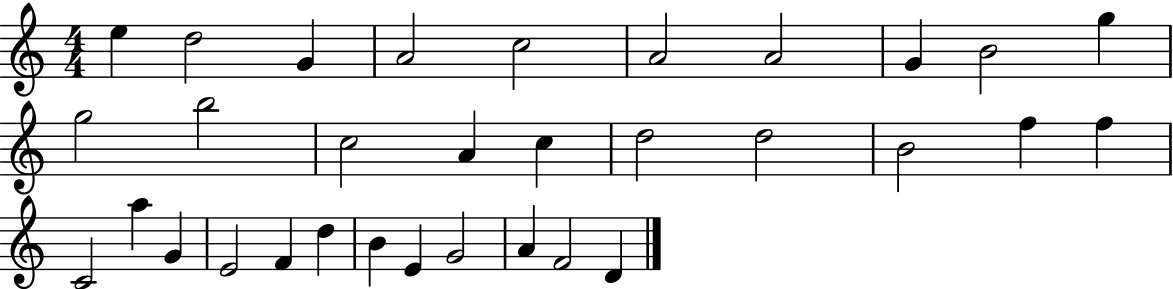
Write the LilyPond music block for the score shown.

{
  \clef treble
  \numericTimeSignature
  \time 4/4
  \key c \major
  e''4 d''2 g'4 | a'2 c''2 | a'2 a'2 | g'4 b'2 g''4 | \break g''2 b''2 | c''2 a'4 c''4 | d''2 d''2 | b'2 f''4 f''4 | \break c'2 a''4 g'4 | e'2 f'4 d''4 | b'4 e'4 g'2 | a'4 f'2 d'4 | \break \bar "|."
}